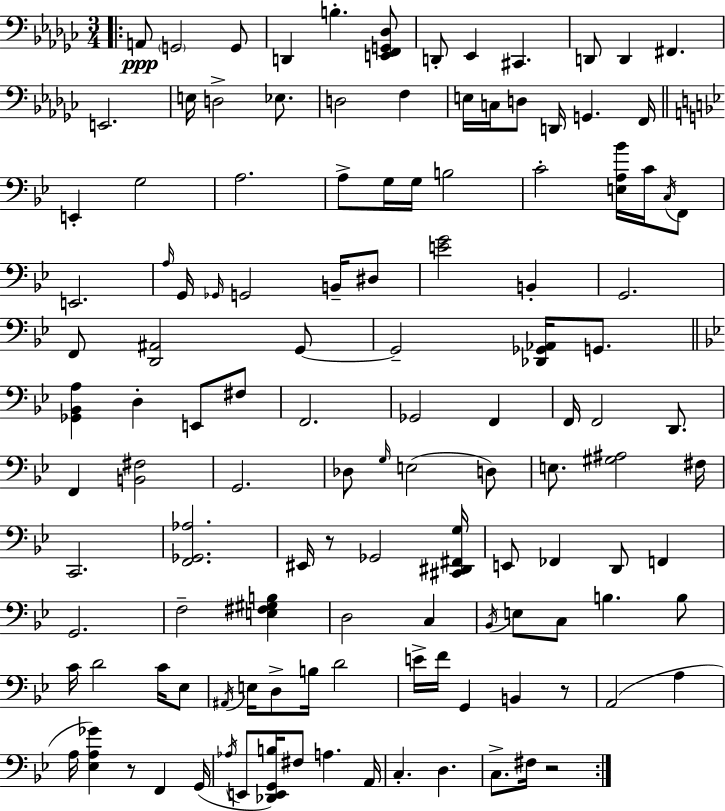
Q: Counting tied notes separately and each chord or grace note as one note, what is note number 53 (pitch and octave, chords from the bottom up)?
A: [Gb2,Bb2,A3]